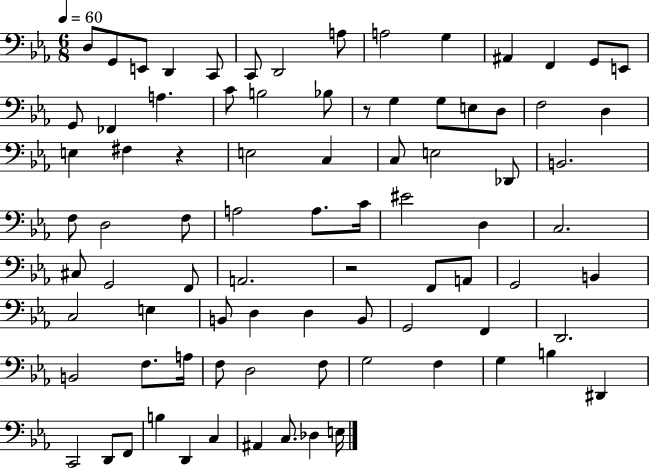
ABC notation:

X:1
T:
M:6/8
L:1/8
Q:1/4=60
K:Eb clef=bass
D, G,, =E,, D,,2 C,, | C,, D,,4 =A, | =A,4 G,2 | ^A,,2 F,,2 G,, =E,, |
G,, _F,,2 =A,3 | C =B,4 _B, | z G,2 G, =E, D, | F,4 D,2 |
=E,2 ^F,2 z2 | =E,4 C,2 | C, =E,4 _D,, | =B,,6 |
F, D,4 F, | =A,4 =A,3/2 C/2 | ^E4 D,2 | C,6 |
^C, G,,4 F,, | =A,,6 | z4 F,, =A,, | G,,4 =B,,2 |
C,4 =E,2 | =B,, D,2 D,2 =B,, | G,,4 F,,2 | D,,6 |
=B,,4 F,3/2 =A,/2 | F, D,4 F, | G,4 F,2 | G,2 =B,2 ^D,,2 |
C,,4 D,, F,, | =B,2 D,,2 C,2 | ^A,,2 C,3/2 _D,2 =E,/2 |]